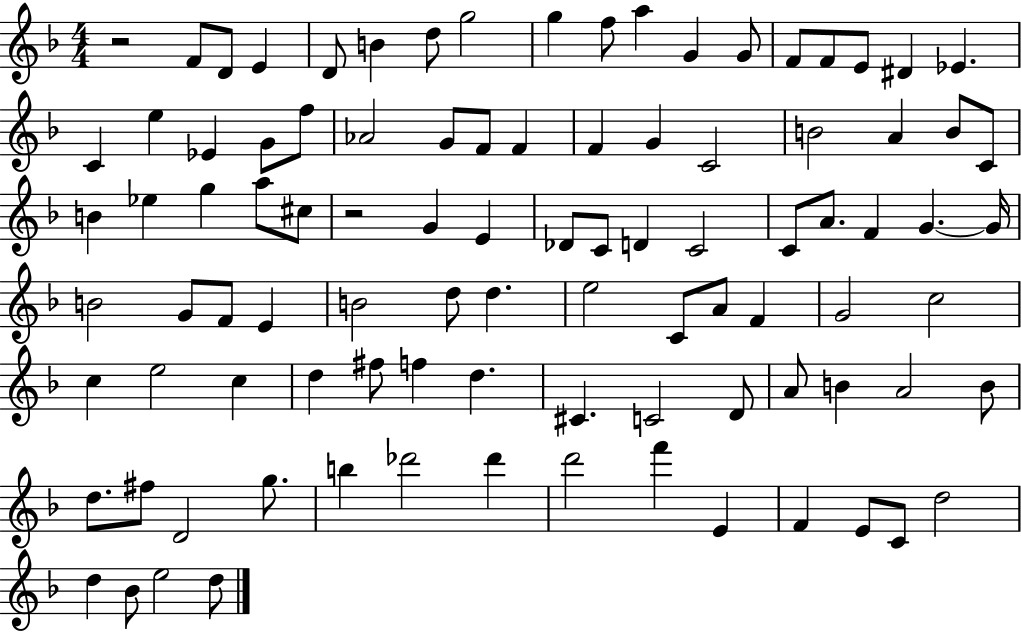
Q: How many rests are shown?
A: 2